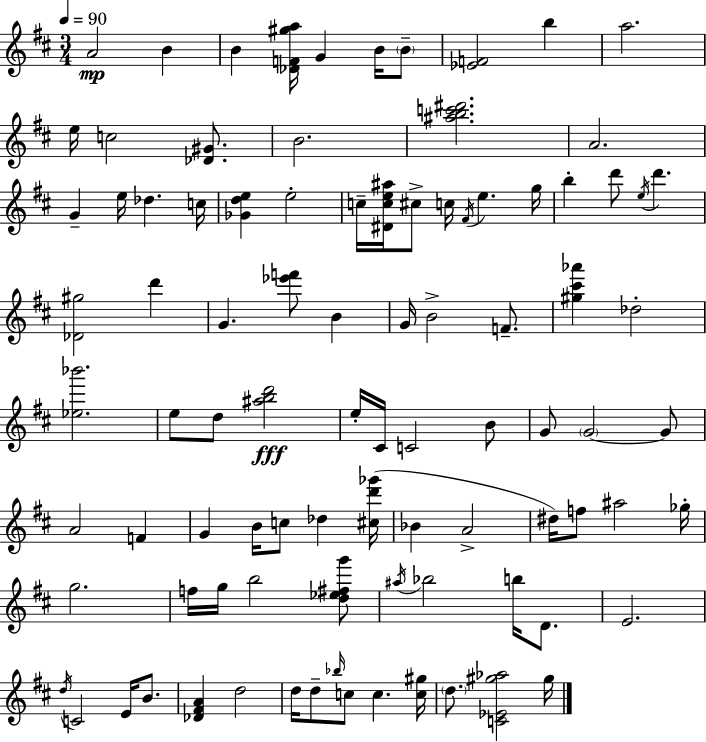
X:1
T:
M:3/4
L:1/8
Q:1/4=90
K:D
!mp!A4 B2 | B2 [_D=F^ga]/2 =G2 B/2 !tenuto!B | [_E=F]4 b2 | a6 |
e/2 =c4 [_D^G]3/2 | B6 | [^ab=c'^d']6 | A6 |
!tenuto!G2 e/2 _d3 =c/2 | [_Gde]2 .e4 | !tenuto!=c/2 [^D=ce^a]/2 !accent!^c =c/2 {/F/2} e3 g/2 | .b2 d' {/e/2} d'3 |
[_D^g]4 =d'2 | G3 [_e'=f'] B2 | G/2 !accent!B4 !tenuto!=F3/2 | [^gc'_a']2 ._d4 |
[_e_b']6 | e d !fff![^abd']4 | .e/2 C/2 =C4 B | G G4- G |
A4 =F2 | G2 B/2 =c _d2 ([^c=d'_g']/2 | _B2 !accent!A4 | ^d/2) =f ^a4 ._g/2 |
g6 | =f/2 g/2 b4 [d_e^fg'] | {/^a/2} _b4 =b/2 D3/2 | E6 |
{/d/2} =C4 E/2 B3/2 | [_DFA]2 =d4 | d/2 !tenuto!d {_b/2} =c =c3 [=c^g]/2 | d3/2 [=C_E^g_a]4 ^g/2 |]